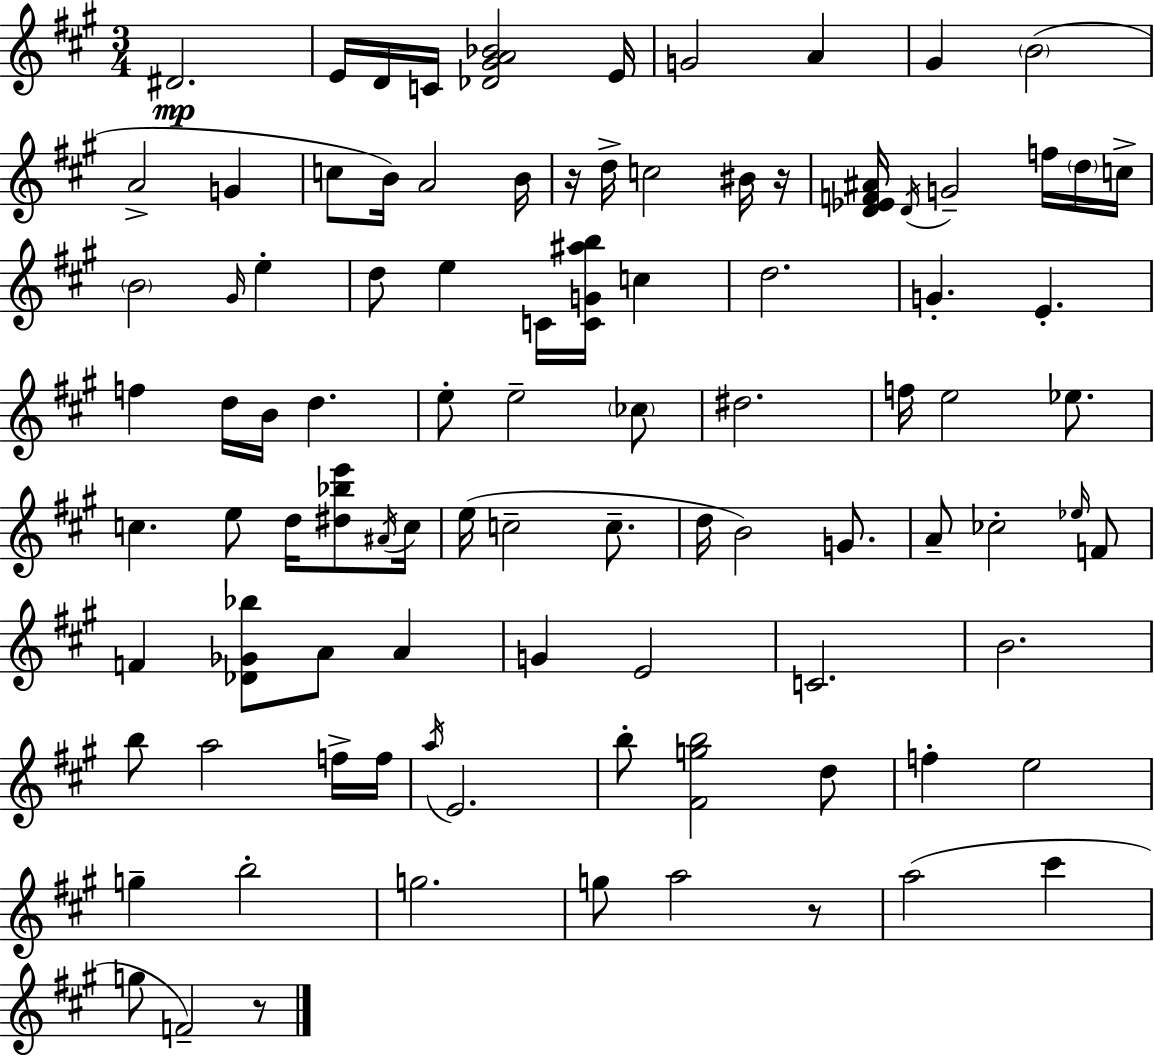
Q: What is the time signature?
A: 3/4